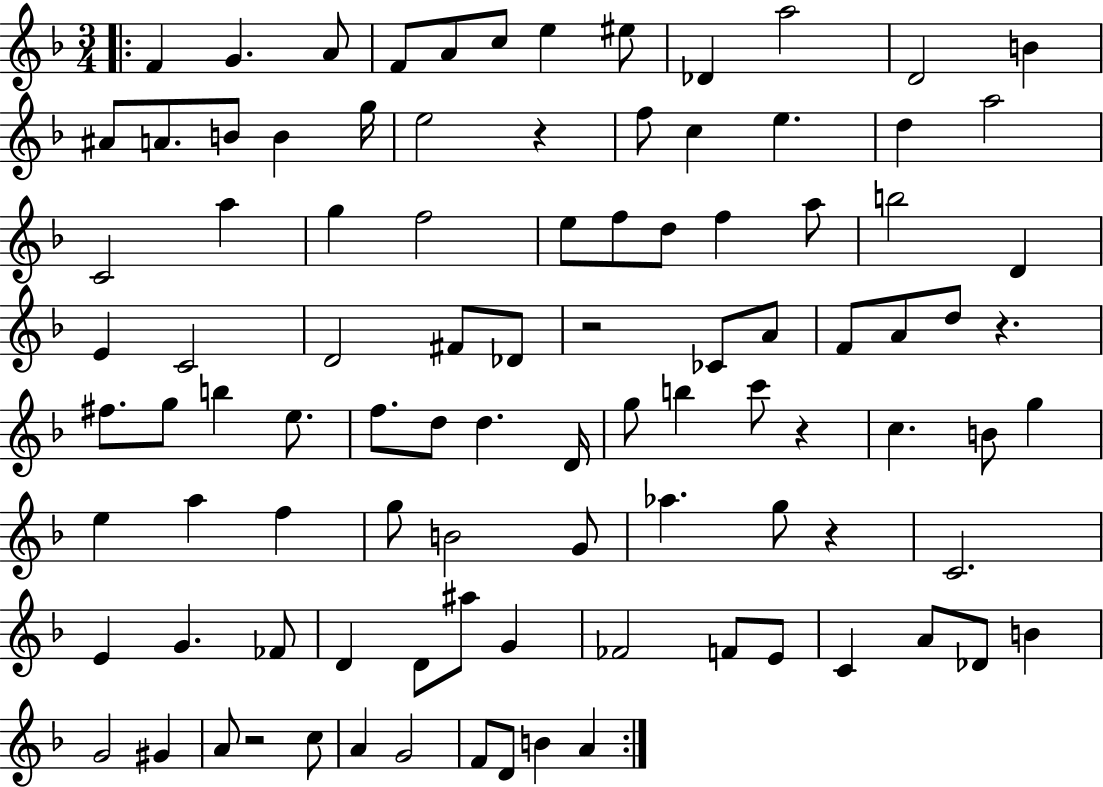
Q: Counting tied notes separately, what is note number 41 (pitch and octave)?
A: A4